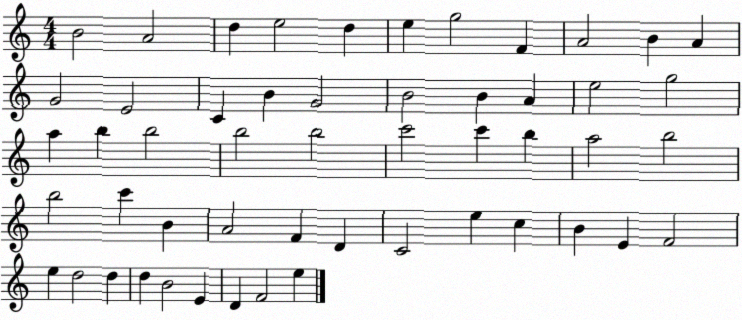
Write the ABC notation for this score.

X:1
T:
M:4/4
L:1/8
K:C
B4 A4 | d2 e4 d2 | e2 g4 F2 | A4 B2 A2 |
G4 E4 | C2 B2 G4 | B4 B2 A2 | e4 g4 |
a2 b2 b4 | b4 b4 | c'4 c'2 b2 | a4 b4 |
b4 c'2 B2 | A4 F2 D2 | C4 e2 c2 | B2 E2 F4 |
e2 d4 d2 | d2 B4 E2 | D2 F4 e2 |]